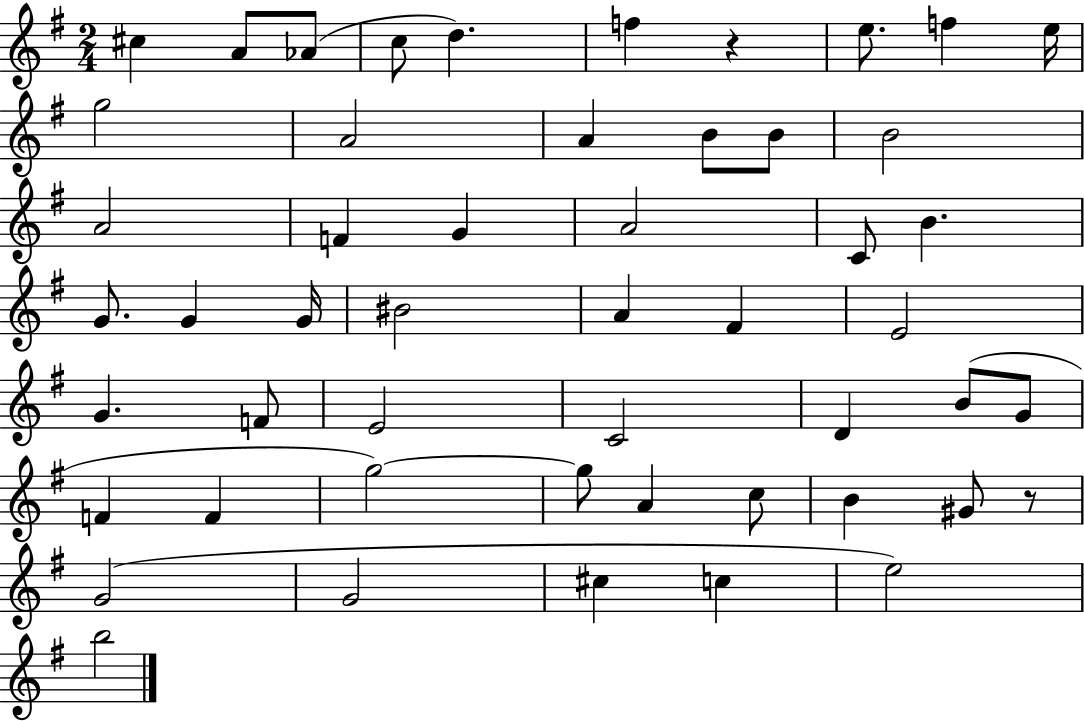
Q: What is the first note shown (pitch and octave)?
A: C#5